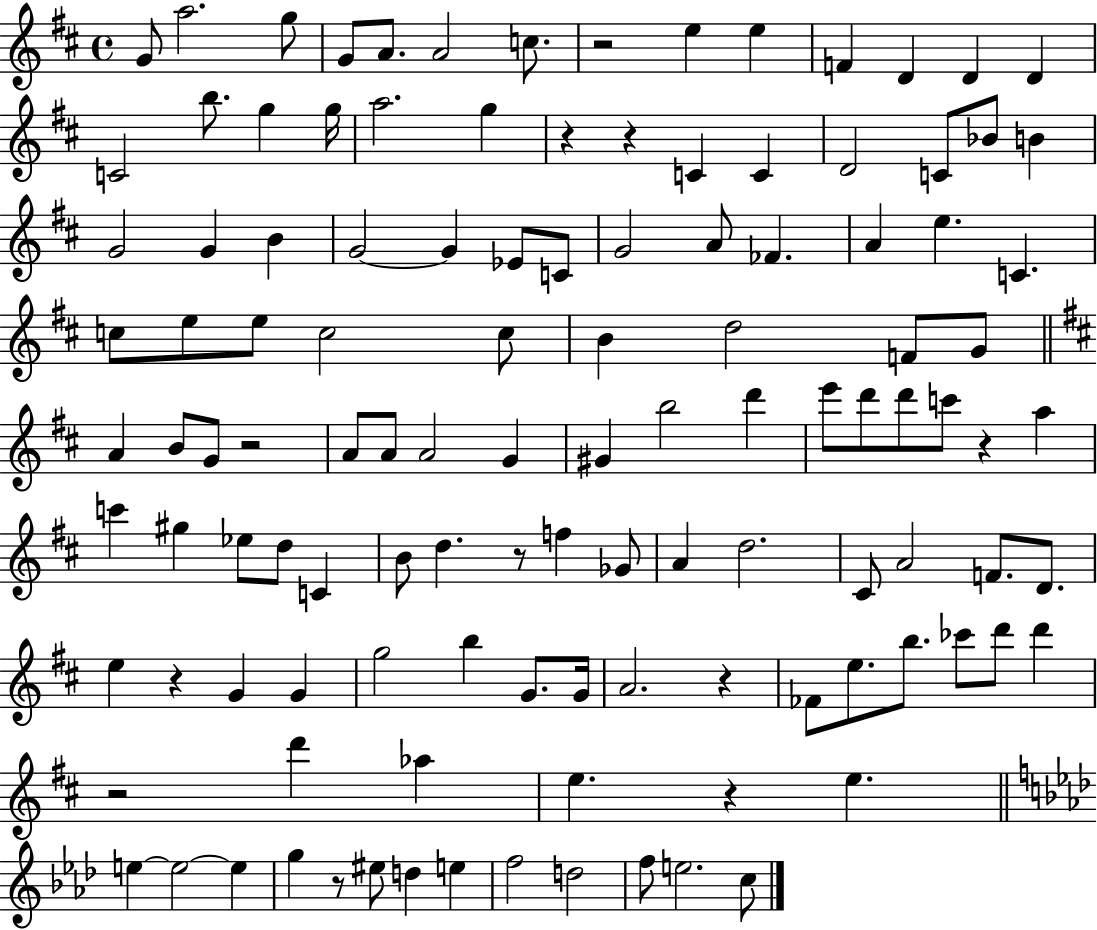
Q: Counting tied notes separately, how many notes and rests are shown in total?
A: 118